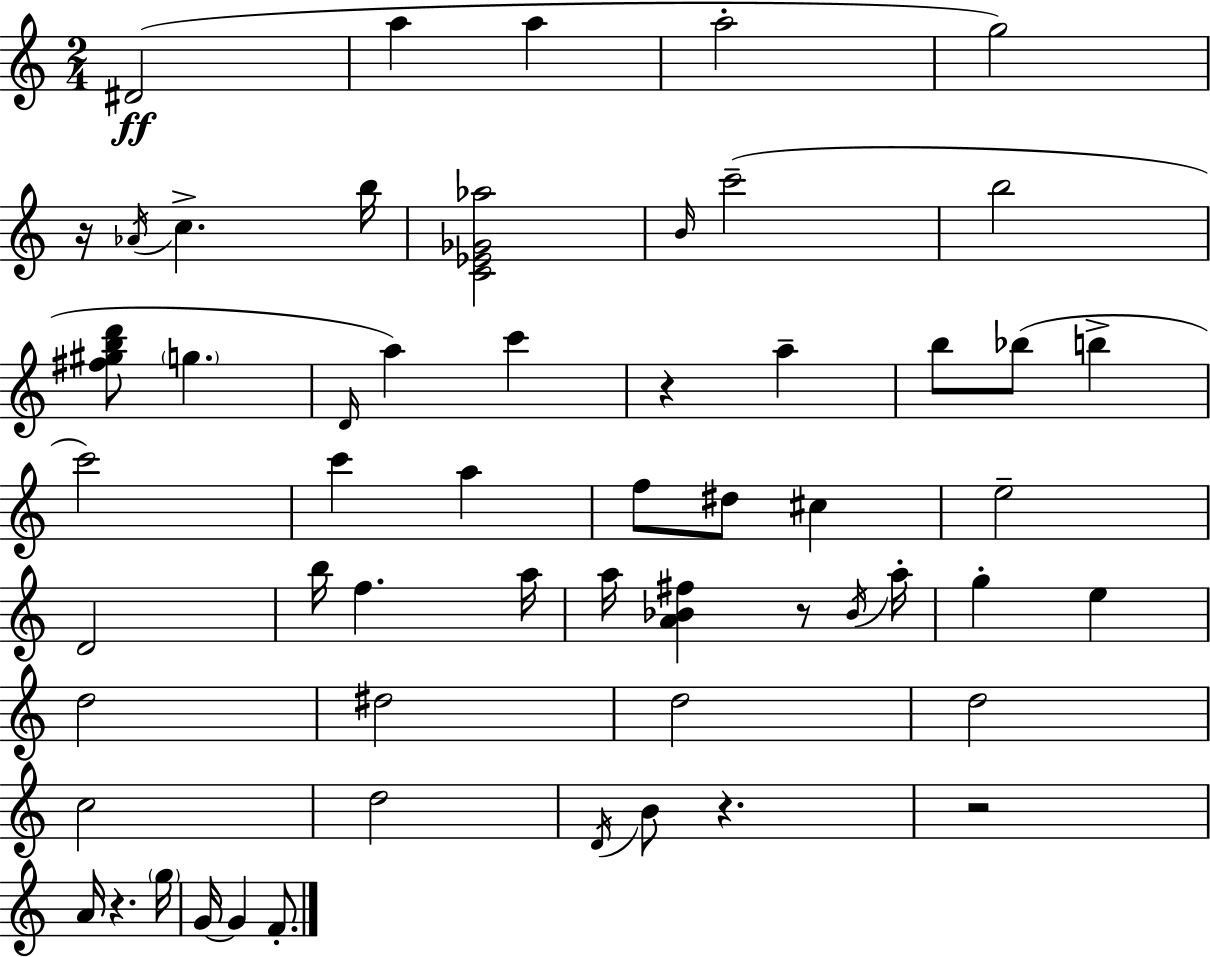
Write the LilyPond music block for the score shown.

{
  \clef treble
  \numericTimeSignature
  \time 2/4
  \key c \major
  dis'2(\ff | a''4 a''4 | a''2-. | g''2) | \break r16 \acciaccatura { aes'16 } c''4.-> b''16 | <c' ees' ges' aes''>2 | \grace { b'16 }( c'''2-- | b''2 | \break <fis'' gis'' b'' d'''>8 \parenthesize g''4. | \grace { d'16 }) a''4 c'''4 | r4 a''4-- | b''8 bes''8( b''4-> | \break c'''2) | c'''4 a''4 | f''8 dis''8 cis''4 | e''2-- | \break d'2 | b''16 f''4. a''16 | a''16 <a' bes' fis''>4 r8 \acciaccatura { bes'16 } a''16-. | g''4-. e''4 | \break d''2 | dis''2 | d''2 | d''2 | \break c''2 | d''2 | \acciaccatura { d'16 } b'8 r4. | r2 | \break a'16 r4. \parenthesize g''16 | g'16~ g'4 f'8.-. | \bar "|."
}